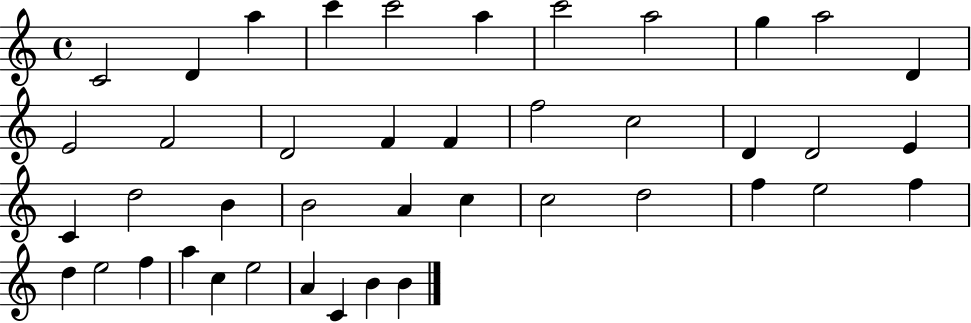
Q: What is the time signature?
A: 4/4